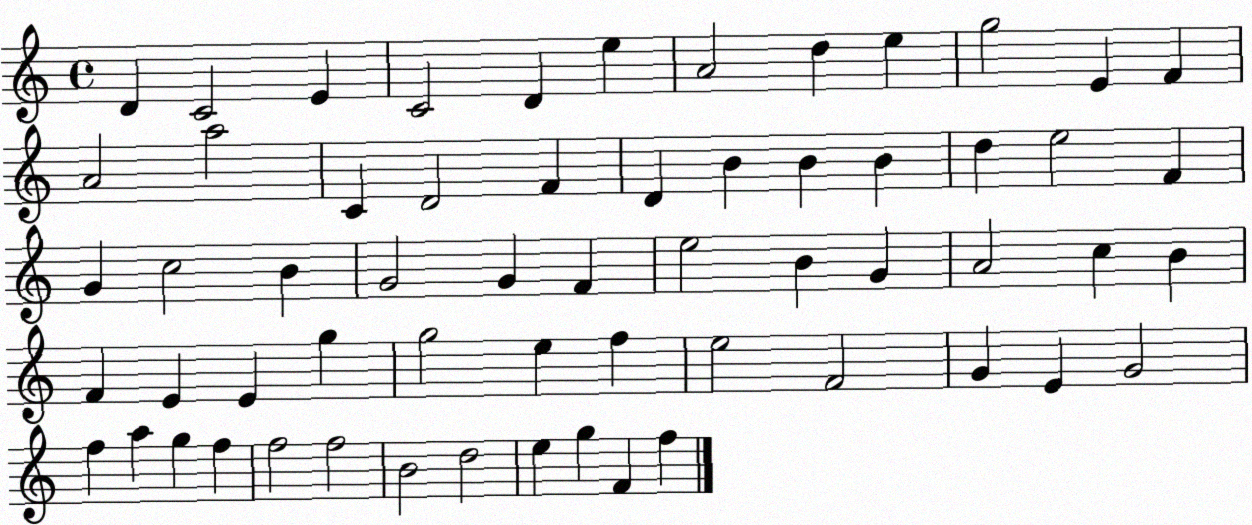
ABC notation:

X:1
T:
M:C
L:1/8
K:C
D2 C4 E2 | C4 D2 e2 | A4 d2 e2 | g4 E2 F2 |
A4 a4 | C2 D4 F2 | D2 B2 B2 B2 | d2 e4 F2 |
G2 c4 B2 | G4 G2 F2 | e4 B2 G2 | A4 c2 B2 |
F2 E2 E2 g2 | g4 e2 f2 | e4 F4 | G2 E2 G4 |
f2 a2 g2 f2 | f4 f4 | B4 d4 | e2 g2 F2 f2 |]